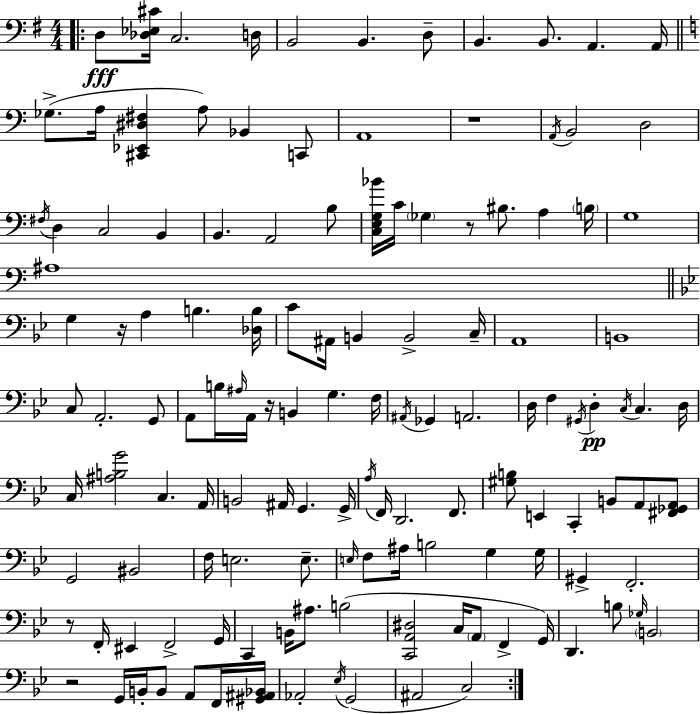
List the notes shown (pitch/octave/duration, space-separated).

D3/e [Db3,Eb3,C#4]/s C3/h. D3/s B2/h B2/q. D3/e B2/q. B2/e. A2/q. A2/s Gb3/e. A3/s [C#2,Eb2,D#3,F#3]/q A3/e Bb2/q C2/e A2/w R/w {A2/s} B2/h D3/h {F#3/s} D3/q C3/h B2/q B2/q. A2/h B3/e [C3,E3,G3,Bb4]/s C4/s Gb3/q R/e B#3/e. A3/q B3/s G3/w A#3/w G3/q R/s A3/q B3/q. [Db3,B3]/s C4/e A#2/s B2/q B2/h C3/s A2/w B2/w C3/e A2/h. G2/e A2/e B3/s {A#3/s} A2/s R/s B2/q G3/q. F3/s {A#2/s} Gb2/q A2/h. D3/s F3/q {G#2/s} D3/q {C3/s} C3/q. D3/s C3/s [A#3,B3,G4]/h C3/q. A2/s B2/h A#2/s G2/q. G2/s {A3/s} F2/s D2/h. F2/e. [G#3,B3]/e E2/q C2/q B2/e A2/e [F#2,Gb2,A2]/e G2/h B#2/h F3/s E3/h. E3/e. {E3/s} F3/e A#3/s B3/h G3/q G3/s G#2/q F2/h. R/e F2/s E#2/q F2/h G2/s C2/q B2/s A#3/e. B3/h [C2,A2,D#3]/h C3/s A2/e F2/q G2/s D2/q. B3/e {Gb3/s} B2/h R/h G2/s B2/s B2/e A2/e F2/s [G#2,A#2,Bb2]/s Ab2/h {Eb3/s} G2/h A#2/h C3/h